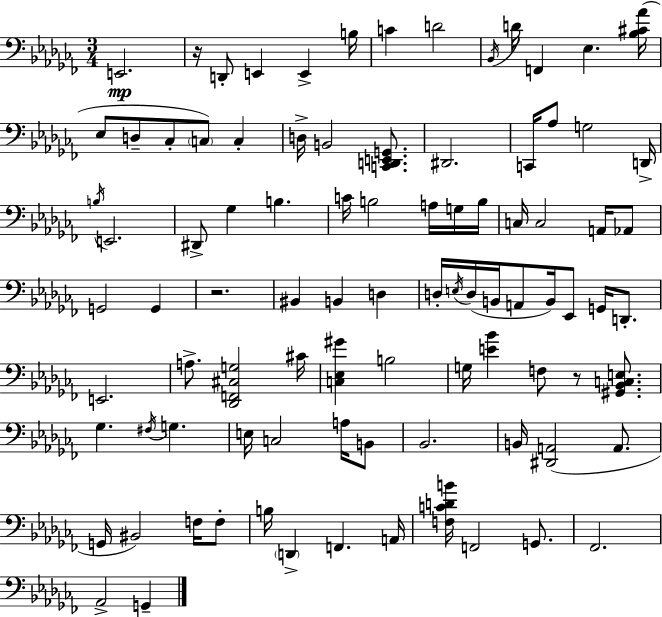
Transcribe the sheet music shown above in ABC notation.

X:1
T:
M:3/4
L:1/8
K:Abm clef=bass
!mp!=E,,6 | z/2 .=D,, =E,,2 !accent!=E,,2 =B,/2 | =C2 =D4 | {/B,,/2} =D/2 =F,,2 E,3 ([B,^CA]/2 |
E, !tenuto!=D, .C, =C,) .=C,2 | !accent!=D,/2 =B,,4 [=C,,=D,,=E,,=G,,]3/2 | ^D,,6 | =C,,/2 A, =G,4 !accent!=D,,/2 |
{/=B,/2} =E,,6 | !accent!^D,, G,2 =B,3 | =C/2 =B,4 =A,/2 =G,/2 =B,/2 | =C,/2 =C,4 =A,,/2 _A,, |
=G,,4 =G,,2 | z6 | ^B,,2 =B,,2 =D,2 | .=D,/2 {/=E,/2} (=D,/2 =B,,/2 =A,, =B,,/2) _E,, =G,,/2 .=D,,3/2 |
=E,,6 | !accent!=A,3/2 [D,,=F,,^C,=G,]4 ^C/2 | [=C,E,^G]2 =B,4 | =G,/2 [=EB]2 =F, z [^G,,B,,=C,=E,]3/2 |
G,3 {/^F,/2} =G,3 | =E,/2 =C,4 =A,/2 =B,, | B,,6 | =B,,/2 ([^D,,=A,,]4 =A,,3/2 |
=G,,/2 ^B,,4) =F,/2 .=F, | =B,/2 !accent!=D,,2 =F,,3 =A,,/2 | [=F,=C=D=B]/2 =F,,4 =G,,3/2 | F,,6 |
!accent!A,,4 !tenuto!=G,,2 |]